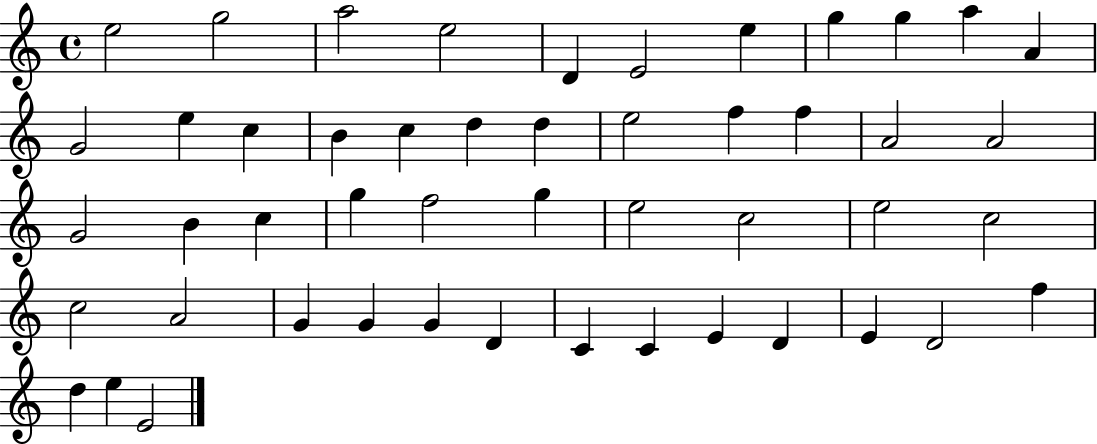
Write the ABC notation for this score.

X:1
T:
M:C
L:1/8
K:C
e4 g4 | a4 e4 | D2 E4 e2 | g2 g2 a2 A2 |
G4 e2 c2 | B2 c2 d2 d2 | e4 f2 f2 | A4 A4 |
G4 B2 c2 | g2 f4 g2 | e4 c4 | e4 c4 |
c4 A4 | G2 G2 G2 D2 | C2 C2 E2 D2 | E2 D4 f2 |
d2 e2 E4 |]